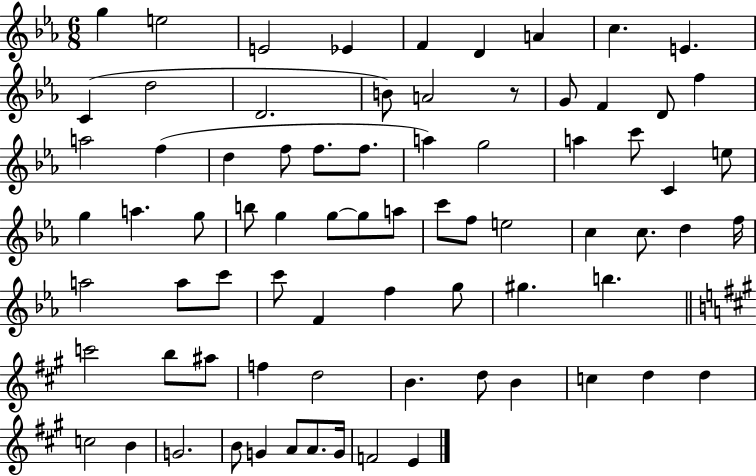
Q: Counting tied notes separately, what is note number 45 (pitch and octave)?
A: F5